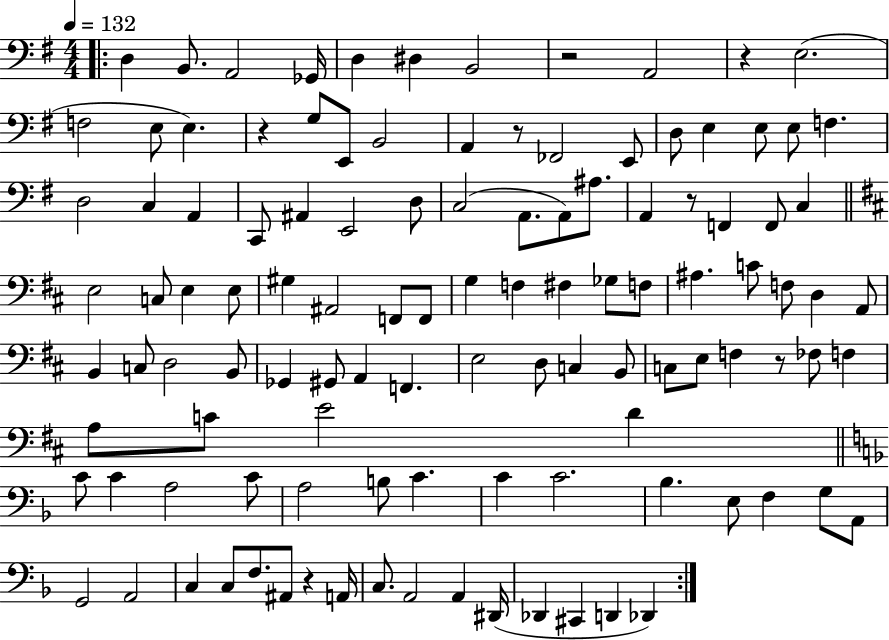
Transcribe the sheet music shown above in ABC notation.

X:1
T:
M:4/4
L:1/8
Q:1/4=132
K:G clef=bass
|: D,2 B,,3/2 A,,4 _G,,/2 | D,2 ^D,2 B,,4 | z4 A,,4 | z2 (E,6 |
=F,4 E, E,3) | z2 G, E,, B,,4 | A,,2 z _F,,4 E,, | D, E,2 E, E, =F,3 |
D,4 C,2 A,,2 | C,, ^A,,2 E,,4 D, | (C,4 A,,3/2 A,,) ^A,3/2 | A,,2 z =F,,2 =F,, C,2 ||
K:Bm clef=bass
E,4 =C, E,2 E, | ^G,2 ^A,,4 =F,, =F,, | G,2 =F,2 ^F,2 _G, =F, | ^A,3 =C =F, D,2 =A,, |
B,,2 =C, D,4 B,, | _G,,2 ^G,, A,,2 =F,,3 | E,4 D, =C,2 B,, | =C, E, =F,2 z _F, =F,2 |
A, =C E4 D2 ||
K:Dm clef=bass
C C2 A,4 C | A,4 =B, C3 | C2 C6 | B,3 E, F,2 G, A,, |
G,,4 A,,4 | C,2 C, F,3/2 ^A,, z2 =A,,/2 | C,3/2 A,,4 A,,2 (^D,,/2 | _D,,2 ^C,,2 =D,,2 _D,,2) :|